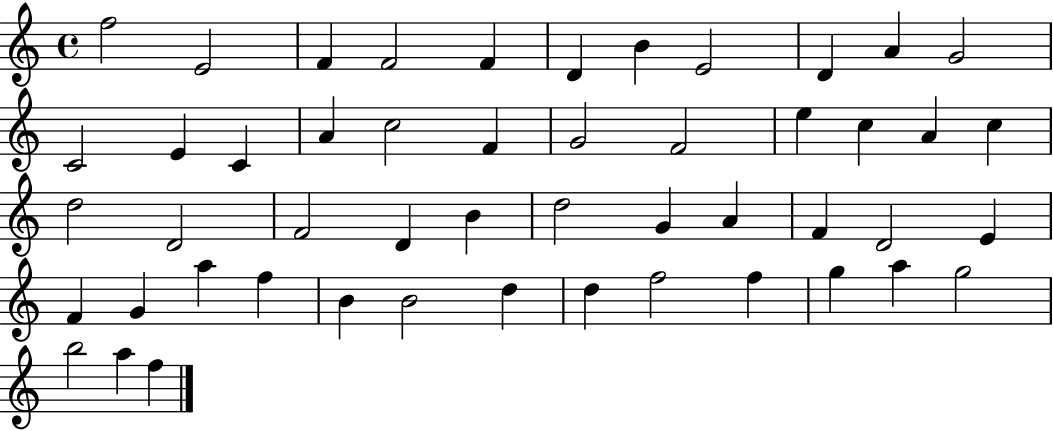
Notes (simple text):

F5/h E4/h F4/q F4/h F4/q D4/q B4/q E4/h D4/q A4/q G4/h C4/h E4/q C4/q A4/q C5/h F4/q G4/h F4/h E5/q C5/q A4/q C5/q D5/h D4/h F4/h D4/q B4/q D5/h G4/q A4/q F4/q D4/h E4/q F4/q G4/q A5/q F5/q B4/q B4/h D5/q D5/q F5/h F5/q G5/q A5/q G5/h B5/h A5/q F5/q